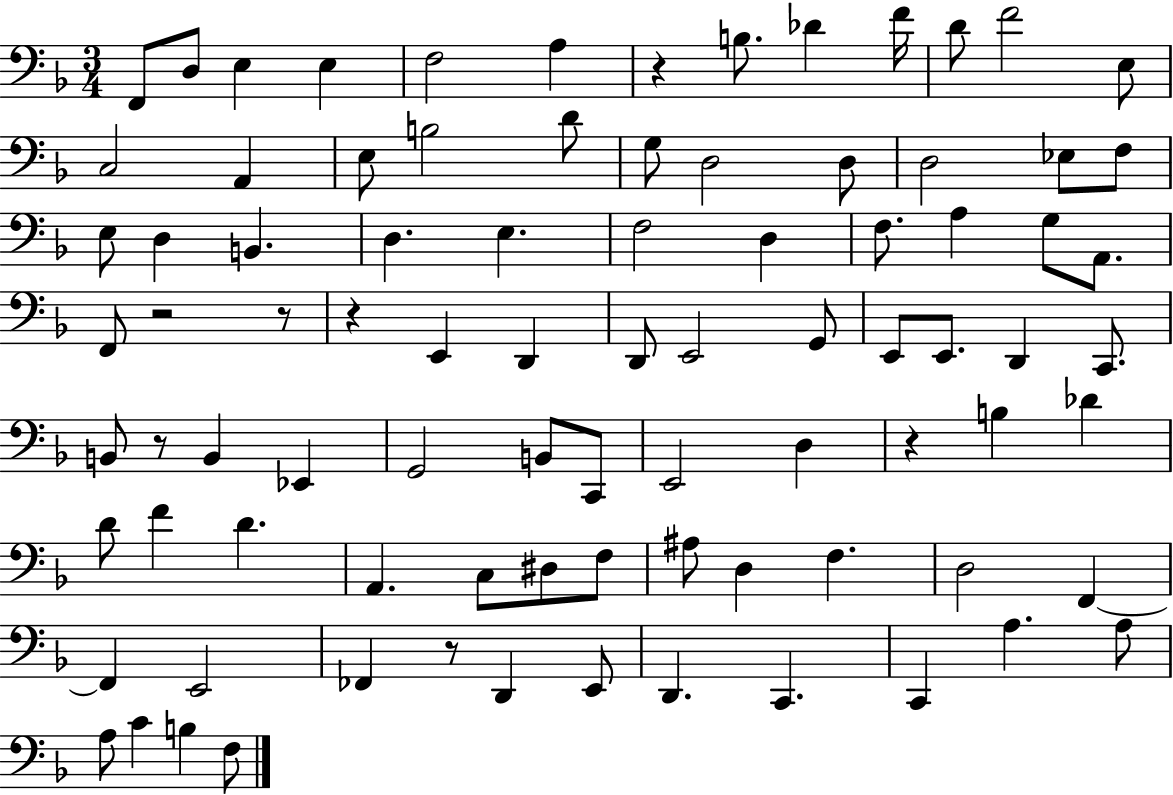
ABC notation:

X:1
T:
M:3/4
L:1/8
K:F clef=bass
F,, D, E,2 E,2 | F,4 A,2 | z2 =B,3/2 _D2 F/2 | D F4 E, |
C,4 A,,2 | E, =B,4 D | G, D,4 D, | D,4 _E, F, |
E, D,2 =B,,3 | D,3 E,3 | F,4 D,2 | F,3/2 A,2 G, A,,3/2 |
F,, z4 z | z2 E,,2 D,,2 | D,, E,,4 G,, | E,, E,,3/2 D,,2 C,,3/2 |
=B,, z =B,,2 _E,,2 | G,,4 =B,, C,, | E,,4 D,2 | z2 =B,2 _D2 |
D F2 D3 | A,,3 C, ^D, F, | ^A, D,2 F,3 | D,4 F,,2- |
F,,2 E,,4 | _F,,2 z D,,2 E,, | D,,3 C,,3 | C,,2 A,3 A, |
A, C2 =B,2 F, |]